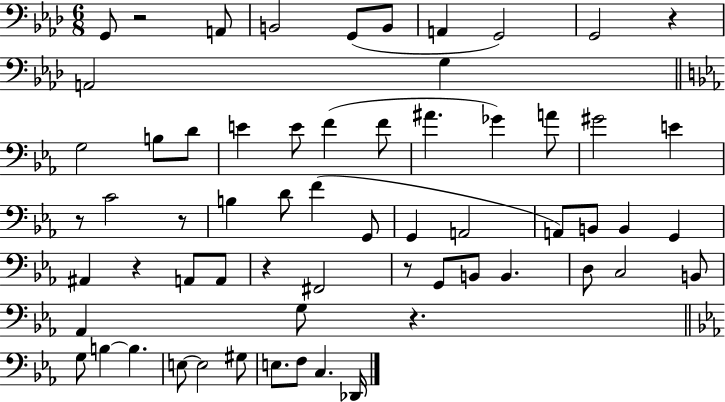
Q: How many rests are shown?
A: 8